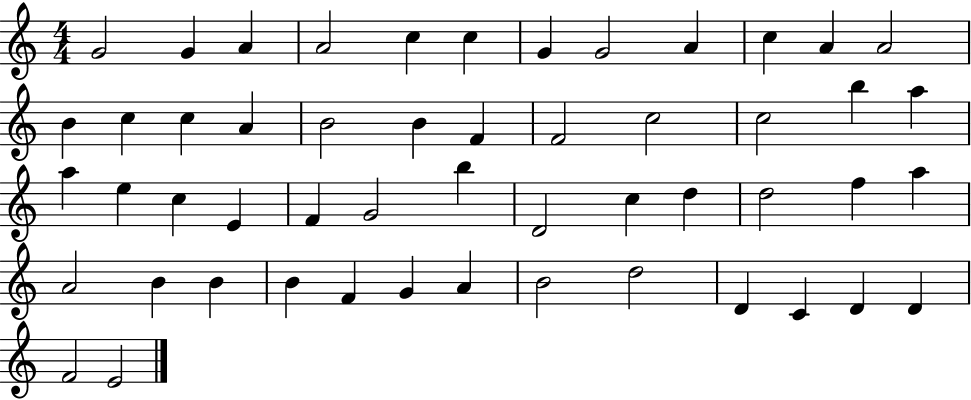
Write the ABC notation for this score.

X:1
T:
M:4/4
L:1/8
K:C
G4 G2 A2 | A4 c2 c2 | G2 G4 A2 | c2 A2 A4 |
B2 c2 c2 A2 | B4 B2 F2 | F4 c4 | c4 b2 a2 |
a2 e2 c2 E2 | F2 G4 b2 | D4 c2 d2 | d4 f2 a2 |
A4 B2 B2 | B2 F2 G2 A2 | B4 d4 | D2 C2 D2 D2 |
F4 E4 |]